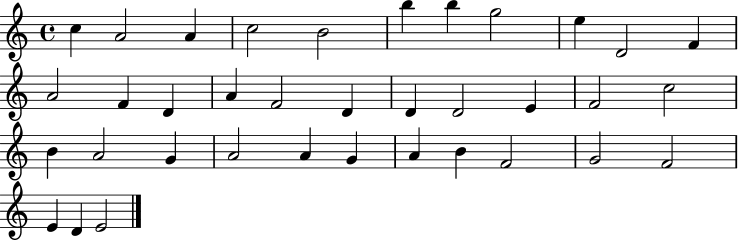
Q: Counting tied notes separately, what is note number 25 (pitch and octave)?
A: G4